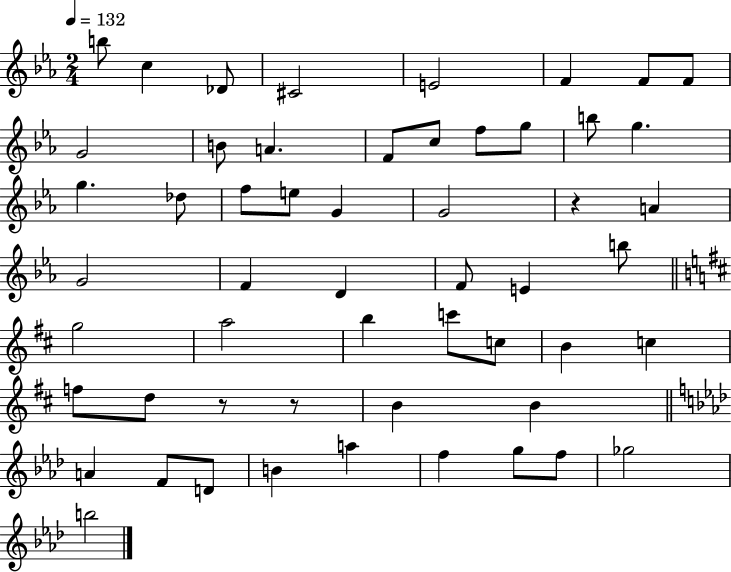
{
  \clef treble
  \numericTimeSignature
  \time 2/4
  \key ees \major
  \tempo 4 = 132
  b''8 c''4 des'8 | cis'2 | e'2 | f'4 f'8 f'8 | \break g'2 | b'8 a'4. | f'8 c''8 f''8 g''8 | b''8 g''4. | \break g''4. des''8 | f''8 e''8 g'4 | g'2 | r4 a'4 | \break g'2 | f'4 d'4 | f'8 e'4 b''8 | \bar "||" \break \key d \major g''2 | a''2 | b''4 c'''8 c''8 | b'4 c''4 | \break f''8 d''8 r8 r8 | b'4 b'4 | \bar "||" \break \key aes \major a'4 f'8 d'8 | b'4 a''4 | f''4 g''8 f''8 | ges''2 | \break b''2 | \bar "|."
}